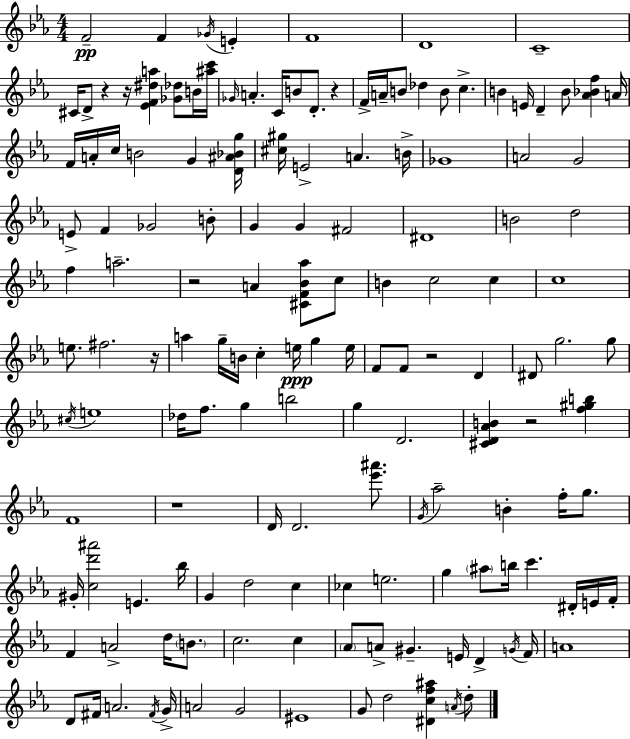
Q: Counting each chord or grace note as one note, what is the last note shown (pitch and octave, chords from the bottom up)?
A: D5